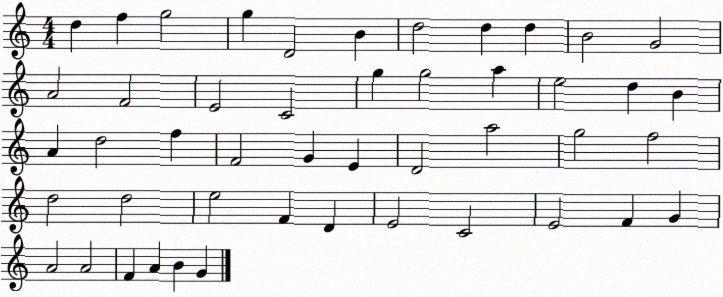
X:1
T:
M:4/4
L:1/8
K:C
d2 f2 g4 | g2 D4 B2 | d4 d2 d2 | B4 G4 |
A4 F4 | E4 C4 | g2 g4 a2 | e4 d2 B2 |
A2 d4 f2 | F4 G2 E2 | D4 a4 | g4 f4 |
d4 d4 | e4 F2 D2 | E4 C4 | E4 F2 G2 |
A4 A4 | F2 A2 B2 G2 |]